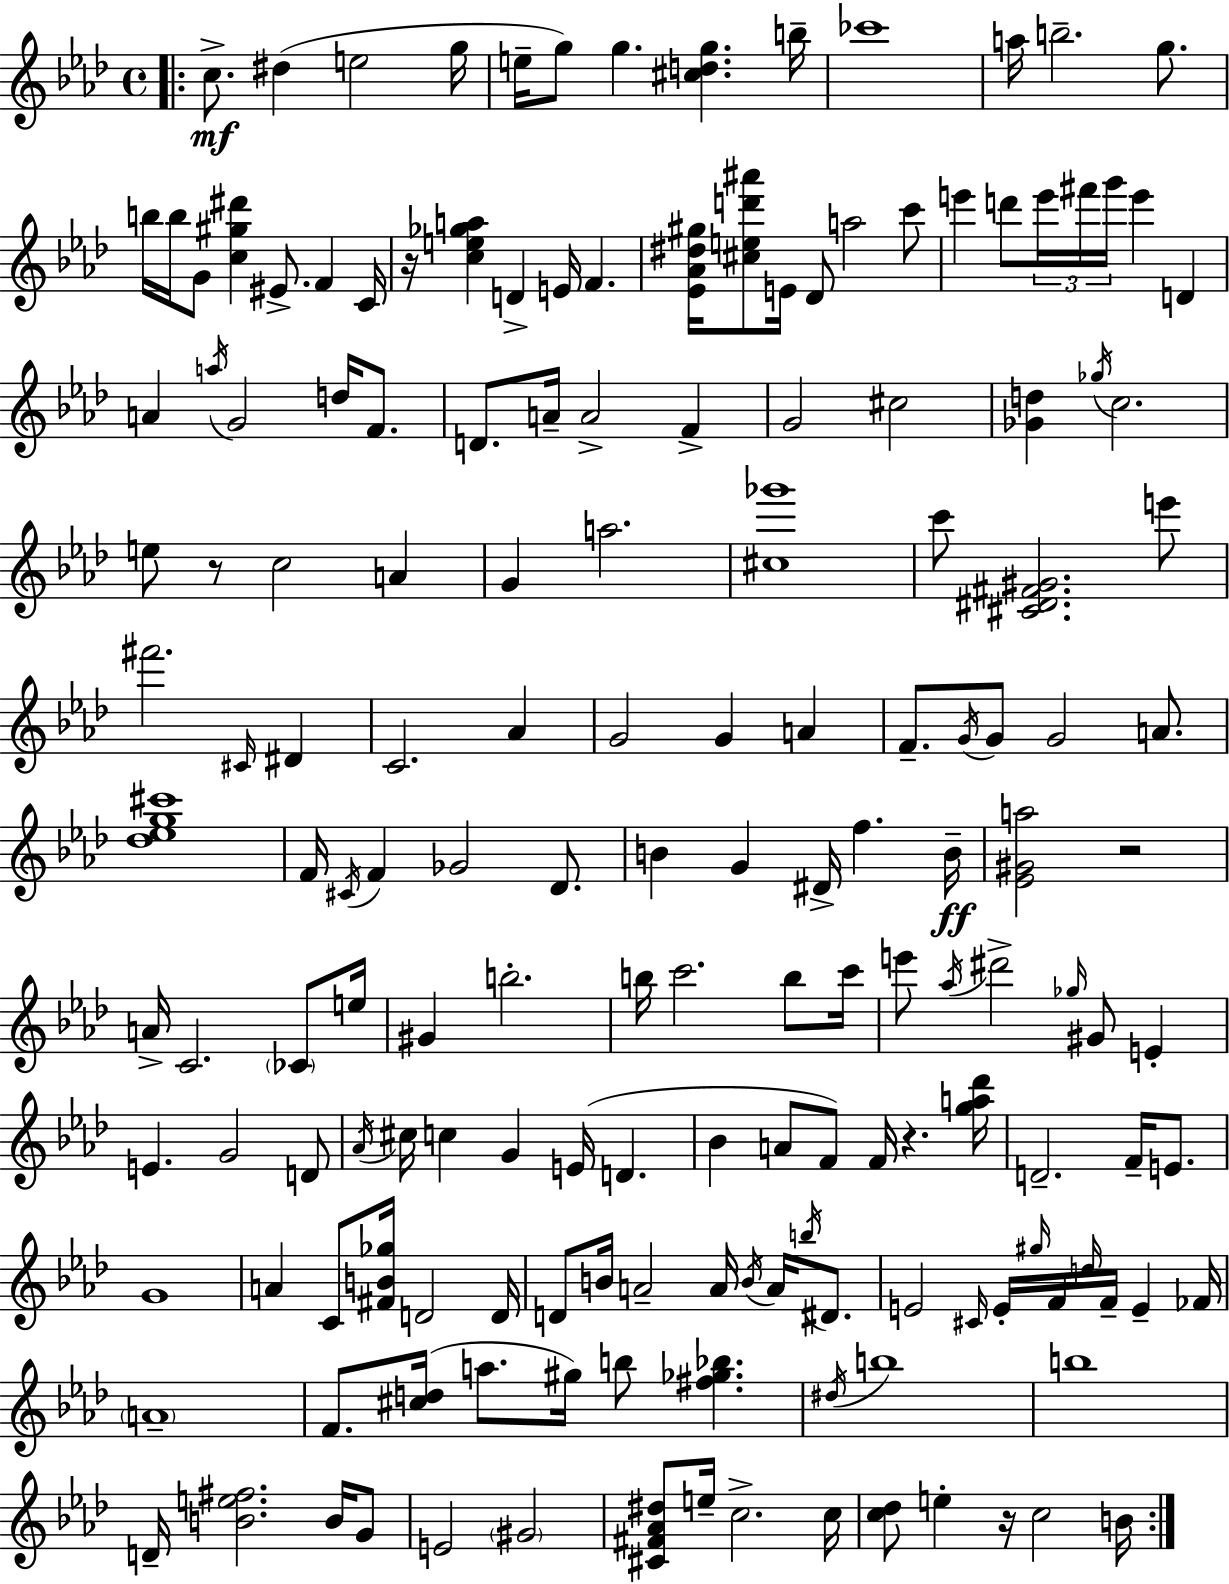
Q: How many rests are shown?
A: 5